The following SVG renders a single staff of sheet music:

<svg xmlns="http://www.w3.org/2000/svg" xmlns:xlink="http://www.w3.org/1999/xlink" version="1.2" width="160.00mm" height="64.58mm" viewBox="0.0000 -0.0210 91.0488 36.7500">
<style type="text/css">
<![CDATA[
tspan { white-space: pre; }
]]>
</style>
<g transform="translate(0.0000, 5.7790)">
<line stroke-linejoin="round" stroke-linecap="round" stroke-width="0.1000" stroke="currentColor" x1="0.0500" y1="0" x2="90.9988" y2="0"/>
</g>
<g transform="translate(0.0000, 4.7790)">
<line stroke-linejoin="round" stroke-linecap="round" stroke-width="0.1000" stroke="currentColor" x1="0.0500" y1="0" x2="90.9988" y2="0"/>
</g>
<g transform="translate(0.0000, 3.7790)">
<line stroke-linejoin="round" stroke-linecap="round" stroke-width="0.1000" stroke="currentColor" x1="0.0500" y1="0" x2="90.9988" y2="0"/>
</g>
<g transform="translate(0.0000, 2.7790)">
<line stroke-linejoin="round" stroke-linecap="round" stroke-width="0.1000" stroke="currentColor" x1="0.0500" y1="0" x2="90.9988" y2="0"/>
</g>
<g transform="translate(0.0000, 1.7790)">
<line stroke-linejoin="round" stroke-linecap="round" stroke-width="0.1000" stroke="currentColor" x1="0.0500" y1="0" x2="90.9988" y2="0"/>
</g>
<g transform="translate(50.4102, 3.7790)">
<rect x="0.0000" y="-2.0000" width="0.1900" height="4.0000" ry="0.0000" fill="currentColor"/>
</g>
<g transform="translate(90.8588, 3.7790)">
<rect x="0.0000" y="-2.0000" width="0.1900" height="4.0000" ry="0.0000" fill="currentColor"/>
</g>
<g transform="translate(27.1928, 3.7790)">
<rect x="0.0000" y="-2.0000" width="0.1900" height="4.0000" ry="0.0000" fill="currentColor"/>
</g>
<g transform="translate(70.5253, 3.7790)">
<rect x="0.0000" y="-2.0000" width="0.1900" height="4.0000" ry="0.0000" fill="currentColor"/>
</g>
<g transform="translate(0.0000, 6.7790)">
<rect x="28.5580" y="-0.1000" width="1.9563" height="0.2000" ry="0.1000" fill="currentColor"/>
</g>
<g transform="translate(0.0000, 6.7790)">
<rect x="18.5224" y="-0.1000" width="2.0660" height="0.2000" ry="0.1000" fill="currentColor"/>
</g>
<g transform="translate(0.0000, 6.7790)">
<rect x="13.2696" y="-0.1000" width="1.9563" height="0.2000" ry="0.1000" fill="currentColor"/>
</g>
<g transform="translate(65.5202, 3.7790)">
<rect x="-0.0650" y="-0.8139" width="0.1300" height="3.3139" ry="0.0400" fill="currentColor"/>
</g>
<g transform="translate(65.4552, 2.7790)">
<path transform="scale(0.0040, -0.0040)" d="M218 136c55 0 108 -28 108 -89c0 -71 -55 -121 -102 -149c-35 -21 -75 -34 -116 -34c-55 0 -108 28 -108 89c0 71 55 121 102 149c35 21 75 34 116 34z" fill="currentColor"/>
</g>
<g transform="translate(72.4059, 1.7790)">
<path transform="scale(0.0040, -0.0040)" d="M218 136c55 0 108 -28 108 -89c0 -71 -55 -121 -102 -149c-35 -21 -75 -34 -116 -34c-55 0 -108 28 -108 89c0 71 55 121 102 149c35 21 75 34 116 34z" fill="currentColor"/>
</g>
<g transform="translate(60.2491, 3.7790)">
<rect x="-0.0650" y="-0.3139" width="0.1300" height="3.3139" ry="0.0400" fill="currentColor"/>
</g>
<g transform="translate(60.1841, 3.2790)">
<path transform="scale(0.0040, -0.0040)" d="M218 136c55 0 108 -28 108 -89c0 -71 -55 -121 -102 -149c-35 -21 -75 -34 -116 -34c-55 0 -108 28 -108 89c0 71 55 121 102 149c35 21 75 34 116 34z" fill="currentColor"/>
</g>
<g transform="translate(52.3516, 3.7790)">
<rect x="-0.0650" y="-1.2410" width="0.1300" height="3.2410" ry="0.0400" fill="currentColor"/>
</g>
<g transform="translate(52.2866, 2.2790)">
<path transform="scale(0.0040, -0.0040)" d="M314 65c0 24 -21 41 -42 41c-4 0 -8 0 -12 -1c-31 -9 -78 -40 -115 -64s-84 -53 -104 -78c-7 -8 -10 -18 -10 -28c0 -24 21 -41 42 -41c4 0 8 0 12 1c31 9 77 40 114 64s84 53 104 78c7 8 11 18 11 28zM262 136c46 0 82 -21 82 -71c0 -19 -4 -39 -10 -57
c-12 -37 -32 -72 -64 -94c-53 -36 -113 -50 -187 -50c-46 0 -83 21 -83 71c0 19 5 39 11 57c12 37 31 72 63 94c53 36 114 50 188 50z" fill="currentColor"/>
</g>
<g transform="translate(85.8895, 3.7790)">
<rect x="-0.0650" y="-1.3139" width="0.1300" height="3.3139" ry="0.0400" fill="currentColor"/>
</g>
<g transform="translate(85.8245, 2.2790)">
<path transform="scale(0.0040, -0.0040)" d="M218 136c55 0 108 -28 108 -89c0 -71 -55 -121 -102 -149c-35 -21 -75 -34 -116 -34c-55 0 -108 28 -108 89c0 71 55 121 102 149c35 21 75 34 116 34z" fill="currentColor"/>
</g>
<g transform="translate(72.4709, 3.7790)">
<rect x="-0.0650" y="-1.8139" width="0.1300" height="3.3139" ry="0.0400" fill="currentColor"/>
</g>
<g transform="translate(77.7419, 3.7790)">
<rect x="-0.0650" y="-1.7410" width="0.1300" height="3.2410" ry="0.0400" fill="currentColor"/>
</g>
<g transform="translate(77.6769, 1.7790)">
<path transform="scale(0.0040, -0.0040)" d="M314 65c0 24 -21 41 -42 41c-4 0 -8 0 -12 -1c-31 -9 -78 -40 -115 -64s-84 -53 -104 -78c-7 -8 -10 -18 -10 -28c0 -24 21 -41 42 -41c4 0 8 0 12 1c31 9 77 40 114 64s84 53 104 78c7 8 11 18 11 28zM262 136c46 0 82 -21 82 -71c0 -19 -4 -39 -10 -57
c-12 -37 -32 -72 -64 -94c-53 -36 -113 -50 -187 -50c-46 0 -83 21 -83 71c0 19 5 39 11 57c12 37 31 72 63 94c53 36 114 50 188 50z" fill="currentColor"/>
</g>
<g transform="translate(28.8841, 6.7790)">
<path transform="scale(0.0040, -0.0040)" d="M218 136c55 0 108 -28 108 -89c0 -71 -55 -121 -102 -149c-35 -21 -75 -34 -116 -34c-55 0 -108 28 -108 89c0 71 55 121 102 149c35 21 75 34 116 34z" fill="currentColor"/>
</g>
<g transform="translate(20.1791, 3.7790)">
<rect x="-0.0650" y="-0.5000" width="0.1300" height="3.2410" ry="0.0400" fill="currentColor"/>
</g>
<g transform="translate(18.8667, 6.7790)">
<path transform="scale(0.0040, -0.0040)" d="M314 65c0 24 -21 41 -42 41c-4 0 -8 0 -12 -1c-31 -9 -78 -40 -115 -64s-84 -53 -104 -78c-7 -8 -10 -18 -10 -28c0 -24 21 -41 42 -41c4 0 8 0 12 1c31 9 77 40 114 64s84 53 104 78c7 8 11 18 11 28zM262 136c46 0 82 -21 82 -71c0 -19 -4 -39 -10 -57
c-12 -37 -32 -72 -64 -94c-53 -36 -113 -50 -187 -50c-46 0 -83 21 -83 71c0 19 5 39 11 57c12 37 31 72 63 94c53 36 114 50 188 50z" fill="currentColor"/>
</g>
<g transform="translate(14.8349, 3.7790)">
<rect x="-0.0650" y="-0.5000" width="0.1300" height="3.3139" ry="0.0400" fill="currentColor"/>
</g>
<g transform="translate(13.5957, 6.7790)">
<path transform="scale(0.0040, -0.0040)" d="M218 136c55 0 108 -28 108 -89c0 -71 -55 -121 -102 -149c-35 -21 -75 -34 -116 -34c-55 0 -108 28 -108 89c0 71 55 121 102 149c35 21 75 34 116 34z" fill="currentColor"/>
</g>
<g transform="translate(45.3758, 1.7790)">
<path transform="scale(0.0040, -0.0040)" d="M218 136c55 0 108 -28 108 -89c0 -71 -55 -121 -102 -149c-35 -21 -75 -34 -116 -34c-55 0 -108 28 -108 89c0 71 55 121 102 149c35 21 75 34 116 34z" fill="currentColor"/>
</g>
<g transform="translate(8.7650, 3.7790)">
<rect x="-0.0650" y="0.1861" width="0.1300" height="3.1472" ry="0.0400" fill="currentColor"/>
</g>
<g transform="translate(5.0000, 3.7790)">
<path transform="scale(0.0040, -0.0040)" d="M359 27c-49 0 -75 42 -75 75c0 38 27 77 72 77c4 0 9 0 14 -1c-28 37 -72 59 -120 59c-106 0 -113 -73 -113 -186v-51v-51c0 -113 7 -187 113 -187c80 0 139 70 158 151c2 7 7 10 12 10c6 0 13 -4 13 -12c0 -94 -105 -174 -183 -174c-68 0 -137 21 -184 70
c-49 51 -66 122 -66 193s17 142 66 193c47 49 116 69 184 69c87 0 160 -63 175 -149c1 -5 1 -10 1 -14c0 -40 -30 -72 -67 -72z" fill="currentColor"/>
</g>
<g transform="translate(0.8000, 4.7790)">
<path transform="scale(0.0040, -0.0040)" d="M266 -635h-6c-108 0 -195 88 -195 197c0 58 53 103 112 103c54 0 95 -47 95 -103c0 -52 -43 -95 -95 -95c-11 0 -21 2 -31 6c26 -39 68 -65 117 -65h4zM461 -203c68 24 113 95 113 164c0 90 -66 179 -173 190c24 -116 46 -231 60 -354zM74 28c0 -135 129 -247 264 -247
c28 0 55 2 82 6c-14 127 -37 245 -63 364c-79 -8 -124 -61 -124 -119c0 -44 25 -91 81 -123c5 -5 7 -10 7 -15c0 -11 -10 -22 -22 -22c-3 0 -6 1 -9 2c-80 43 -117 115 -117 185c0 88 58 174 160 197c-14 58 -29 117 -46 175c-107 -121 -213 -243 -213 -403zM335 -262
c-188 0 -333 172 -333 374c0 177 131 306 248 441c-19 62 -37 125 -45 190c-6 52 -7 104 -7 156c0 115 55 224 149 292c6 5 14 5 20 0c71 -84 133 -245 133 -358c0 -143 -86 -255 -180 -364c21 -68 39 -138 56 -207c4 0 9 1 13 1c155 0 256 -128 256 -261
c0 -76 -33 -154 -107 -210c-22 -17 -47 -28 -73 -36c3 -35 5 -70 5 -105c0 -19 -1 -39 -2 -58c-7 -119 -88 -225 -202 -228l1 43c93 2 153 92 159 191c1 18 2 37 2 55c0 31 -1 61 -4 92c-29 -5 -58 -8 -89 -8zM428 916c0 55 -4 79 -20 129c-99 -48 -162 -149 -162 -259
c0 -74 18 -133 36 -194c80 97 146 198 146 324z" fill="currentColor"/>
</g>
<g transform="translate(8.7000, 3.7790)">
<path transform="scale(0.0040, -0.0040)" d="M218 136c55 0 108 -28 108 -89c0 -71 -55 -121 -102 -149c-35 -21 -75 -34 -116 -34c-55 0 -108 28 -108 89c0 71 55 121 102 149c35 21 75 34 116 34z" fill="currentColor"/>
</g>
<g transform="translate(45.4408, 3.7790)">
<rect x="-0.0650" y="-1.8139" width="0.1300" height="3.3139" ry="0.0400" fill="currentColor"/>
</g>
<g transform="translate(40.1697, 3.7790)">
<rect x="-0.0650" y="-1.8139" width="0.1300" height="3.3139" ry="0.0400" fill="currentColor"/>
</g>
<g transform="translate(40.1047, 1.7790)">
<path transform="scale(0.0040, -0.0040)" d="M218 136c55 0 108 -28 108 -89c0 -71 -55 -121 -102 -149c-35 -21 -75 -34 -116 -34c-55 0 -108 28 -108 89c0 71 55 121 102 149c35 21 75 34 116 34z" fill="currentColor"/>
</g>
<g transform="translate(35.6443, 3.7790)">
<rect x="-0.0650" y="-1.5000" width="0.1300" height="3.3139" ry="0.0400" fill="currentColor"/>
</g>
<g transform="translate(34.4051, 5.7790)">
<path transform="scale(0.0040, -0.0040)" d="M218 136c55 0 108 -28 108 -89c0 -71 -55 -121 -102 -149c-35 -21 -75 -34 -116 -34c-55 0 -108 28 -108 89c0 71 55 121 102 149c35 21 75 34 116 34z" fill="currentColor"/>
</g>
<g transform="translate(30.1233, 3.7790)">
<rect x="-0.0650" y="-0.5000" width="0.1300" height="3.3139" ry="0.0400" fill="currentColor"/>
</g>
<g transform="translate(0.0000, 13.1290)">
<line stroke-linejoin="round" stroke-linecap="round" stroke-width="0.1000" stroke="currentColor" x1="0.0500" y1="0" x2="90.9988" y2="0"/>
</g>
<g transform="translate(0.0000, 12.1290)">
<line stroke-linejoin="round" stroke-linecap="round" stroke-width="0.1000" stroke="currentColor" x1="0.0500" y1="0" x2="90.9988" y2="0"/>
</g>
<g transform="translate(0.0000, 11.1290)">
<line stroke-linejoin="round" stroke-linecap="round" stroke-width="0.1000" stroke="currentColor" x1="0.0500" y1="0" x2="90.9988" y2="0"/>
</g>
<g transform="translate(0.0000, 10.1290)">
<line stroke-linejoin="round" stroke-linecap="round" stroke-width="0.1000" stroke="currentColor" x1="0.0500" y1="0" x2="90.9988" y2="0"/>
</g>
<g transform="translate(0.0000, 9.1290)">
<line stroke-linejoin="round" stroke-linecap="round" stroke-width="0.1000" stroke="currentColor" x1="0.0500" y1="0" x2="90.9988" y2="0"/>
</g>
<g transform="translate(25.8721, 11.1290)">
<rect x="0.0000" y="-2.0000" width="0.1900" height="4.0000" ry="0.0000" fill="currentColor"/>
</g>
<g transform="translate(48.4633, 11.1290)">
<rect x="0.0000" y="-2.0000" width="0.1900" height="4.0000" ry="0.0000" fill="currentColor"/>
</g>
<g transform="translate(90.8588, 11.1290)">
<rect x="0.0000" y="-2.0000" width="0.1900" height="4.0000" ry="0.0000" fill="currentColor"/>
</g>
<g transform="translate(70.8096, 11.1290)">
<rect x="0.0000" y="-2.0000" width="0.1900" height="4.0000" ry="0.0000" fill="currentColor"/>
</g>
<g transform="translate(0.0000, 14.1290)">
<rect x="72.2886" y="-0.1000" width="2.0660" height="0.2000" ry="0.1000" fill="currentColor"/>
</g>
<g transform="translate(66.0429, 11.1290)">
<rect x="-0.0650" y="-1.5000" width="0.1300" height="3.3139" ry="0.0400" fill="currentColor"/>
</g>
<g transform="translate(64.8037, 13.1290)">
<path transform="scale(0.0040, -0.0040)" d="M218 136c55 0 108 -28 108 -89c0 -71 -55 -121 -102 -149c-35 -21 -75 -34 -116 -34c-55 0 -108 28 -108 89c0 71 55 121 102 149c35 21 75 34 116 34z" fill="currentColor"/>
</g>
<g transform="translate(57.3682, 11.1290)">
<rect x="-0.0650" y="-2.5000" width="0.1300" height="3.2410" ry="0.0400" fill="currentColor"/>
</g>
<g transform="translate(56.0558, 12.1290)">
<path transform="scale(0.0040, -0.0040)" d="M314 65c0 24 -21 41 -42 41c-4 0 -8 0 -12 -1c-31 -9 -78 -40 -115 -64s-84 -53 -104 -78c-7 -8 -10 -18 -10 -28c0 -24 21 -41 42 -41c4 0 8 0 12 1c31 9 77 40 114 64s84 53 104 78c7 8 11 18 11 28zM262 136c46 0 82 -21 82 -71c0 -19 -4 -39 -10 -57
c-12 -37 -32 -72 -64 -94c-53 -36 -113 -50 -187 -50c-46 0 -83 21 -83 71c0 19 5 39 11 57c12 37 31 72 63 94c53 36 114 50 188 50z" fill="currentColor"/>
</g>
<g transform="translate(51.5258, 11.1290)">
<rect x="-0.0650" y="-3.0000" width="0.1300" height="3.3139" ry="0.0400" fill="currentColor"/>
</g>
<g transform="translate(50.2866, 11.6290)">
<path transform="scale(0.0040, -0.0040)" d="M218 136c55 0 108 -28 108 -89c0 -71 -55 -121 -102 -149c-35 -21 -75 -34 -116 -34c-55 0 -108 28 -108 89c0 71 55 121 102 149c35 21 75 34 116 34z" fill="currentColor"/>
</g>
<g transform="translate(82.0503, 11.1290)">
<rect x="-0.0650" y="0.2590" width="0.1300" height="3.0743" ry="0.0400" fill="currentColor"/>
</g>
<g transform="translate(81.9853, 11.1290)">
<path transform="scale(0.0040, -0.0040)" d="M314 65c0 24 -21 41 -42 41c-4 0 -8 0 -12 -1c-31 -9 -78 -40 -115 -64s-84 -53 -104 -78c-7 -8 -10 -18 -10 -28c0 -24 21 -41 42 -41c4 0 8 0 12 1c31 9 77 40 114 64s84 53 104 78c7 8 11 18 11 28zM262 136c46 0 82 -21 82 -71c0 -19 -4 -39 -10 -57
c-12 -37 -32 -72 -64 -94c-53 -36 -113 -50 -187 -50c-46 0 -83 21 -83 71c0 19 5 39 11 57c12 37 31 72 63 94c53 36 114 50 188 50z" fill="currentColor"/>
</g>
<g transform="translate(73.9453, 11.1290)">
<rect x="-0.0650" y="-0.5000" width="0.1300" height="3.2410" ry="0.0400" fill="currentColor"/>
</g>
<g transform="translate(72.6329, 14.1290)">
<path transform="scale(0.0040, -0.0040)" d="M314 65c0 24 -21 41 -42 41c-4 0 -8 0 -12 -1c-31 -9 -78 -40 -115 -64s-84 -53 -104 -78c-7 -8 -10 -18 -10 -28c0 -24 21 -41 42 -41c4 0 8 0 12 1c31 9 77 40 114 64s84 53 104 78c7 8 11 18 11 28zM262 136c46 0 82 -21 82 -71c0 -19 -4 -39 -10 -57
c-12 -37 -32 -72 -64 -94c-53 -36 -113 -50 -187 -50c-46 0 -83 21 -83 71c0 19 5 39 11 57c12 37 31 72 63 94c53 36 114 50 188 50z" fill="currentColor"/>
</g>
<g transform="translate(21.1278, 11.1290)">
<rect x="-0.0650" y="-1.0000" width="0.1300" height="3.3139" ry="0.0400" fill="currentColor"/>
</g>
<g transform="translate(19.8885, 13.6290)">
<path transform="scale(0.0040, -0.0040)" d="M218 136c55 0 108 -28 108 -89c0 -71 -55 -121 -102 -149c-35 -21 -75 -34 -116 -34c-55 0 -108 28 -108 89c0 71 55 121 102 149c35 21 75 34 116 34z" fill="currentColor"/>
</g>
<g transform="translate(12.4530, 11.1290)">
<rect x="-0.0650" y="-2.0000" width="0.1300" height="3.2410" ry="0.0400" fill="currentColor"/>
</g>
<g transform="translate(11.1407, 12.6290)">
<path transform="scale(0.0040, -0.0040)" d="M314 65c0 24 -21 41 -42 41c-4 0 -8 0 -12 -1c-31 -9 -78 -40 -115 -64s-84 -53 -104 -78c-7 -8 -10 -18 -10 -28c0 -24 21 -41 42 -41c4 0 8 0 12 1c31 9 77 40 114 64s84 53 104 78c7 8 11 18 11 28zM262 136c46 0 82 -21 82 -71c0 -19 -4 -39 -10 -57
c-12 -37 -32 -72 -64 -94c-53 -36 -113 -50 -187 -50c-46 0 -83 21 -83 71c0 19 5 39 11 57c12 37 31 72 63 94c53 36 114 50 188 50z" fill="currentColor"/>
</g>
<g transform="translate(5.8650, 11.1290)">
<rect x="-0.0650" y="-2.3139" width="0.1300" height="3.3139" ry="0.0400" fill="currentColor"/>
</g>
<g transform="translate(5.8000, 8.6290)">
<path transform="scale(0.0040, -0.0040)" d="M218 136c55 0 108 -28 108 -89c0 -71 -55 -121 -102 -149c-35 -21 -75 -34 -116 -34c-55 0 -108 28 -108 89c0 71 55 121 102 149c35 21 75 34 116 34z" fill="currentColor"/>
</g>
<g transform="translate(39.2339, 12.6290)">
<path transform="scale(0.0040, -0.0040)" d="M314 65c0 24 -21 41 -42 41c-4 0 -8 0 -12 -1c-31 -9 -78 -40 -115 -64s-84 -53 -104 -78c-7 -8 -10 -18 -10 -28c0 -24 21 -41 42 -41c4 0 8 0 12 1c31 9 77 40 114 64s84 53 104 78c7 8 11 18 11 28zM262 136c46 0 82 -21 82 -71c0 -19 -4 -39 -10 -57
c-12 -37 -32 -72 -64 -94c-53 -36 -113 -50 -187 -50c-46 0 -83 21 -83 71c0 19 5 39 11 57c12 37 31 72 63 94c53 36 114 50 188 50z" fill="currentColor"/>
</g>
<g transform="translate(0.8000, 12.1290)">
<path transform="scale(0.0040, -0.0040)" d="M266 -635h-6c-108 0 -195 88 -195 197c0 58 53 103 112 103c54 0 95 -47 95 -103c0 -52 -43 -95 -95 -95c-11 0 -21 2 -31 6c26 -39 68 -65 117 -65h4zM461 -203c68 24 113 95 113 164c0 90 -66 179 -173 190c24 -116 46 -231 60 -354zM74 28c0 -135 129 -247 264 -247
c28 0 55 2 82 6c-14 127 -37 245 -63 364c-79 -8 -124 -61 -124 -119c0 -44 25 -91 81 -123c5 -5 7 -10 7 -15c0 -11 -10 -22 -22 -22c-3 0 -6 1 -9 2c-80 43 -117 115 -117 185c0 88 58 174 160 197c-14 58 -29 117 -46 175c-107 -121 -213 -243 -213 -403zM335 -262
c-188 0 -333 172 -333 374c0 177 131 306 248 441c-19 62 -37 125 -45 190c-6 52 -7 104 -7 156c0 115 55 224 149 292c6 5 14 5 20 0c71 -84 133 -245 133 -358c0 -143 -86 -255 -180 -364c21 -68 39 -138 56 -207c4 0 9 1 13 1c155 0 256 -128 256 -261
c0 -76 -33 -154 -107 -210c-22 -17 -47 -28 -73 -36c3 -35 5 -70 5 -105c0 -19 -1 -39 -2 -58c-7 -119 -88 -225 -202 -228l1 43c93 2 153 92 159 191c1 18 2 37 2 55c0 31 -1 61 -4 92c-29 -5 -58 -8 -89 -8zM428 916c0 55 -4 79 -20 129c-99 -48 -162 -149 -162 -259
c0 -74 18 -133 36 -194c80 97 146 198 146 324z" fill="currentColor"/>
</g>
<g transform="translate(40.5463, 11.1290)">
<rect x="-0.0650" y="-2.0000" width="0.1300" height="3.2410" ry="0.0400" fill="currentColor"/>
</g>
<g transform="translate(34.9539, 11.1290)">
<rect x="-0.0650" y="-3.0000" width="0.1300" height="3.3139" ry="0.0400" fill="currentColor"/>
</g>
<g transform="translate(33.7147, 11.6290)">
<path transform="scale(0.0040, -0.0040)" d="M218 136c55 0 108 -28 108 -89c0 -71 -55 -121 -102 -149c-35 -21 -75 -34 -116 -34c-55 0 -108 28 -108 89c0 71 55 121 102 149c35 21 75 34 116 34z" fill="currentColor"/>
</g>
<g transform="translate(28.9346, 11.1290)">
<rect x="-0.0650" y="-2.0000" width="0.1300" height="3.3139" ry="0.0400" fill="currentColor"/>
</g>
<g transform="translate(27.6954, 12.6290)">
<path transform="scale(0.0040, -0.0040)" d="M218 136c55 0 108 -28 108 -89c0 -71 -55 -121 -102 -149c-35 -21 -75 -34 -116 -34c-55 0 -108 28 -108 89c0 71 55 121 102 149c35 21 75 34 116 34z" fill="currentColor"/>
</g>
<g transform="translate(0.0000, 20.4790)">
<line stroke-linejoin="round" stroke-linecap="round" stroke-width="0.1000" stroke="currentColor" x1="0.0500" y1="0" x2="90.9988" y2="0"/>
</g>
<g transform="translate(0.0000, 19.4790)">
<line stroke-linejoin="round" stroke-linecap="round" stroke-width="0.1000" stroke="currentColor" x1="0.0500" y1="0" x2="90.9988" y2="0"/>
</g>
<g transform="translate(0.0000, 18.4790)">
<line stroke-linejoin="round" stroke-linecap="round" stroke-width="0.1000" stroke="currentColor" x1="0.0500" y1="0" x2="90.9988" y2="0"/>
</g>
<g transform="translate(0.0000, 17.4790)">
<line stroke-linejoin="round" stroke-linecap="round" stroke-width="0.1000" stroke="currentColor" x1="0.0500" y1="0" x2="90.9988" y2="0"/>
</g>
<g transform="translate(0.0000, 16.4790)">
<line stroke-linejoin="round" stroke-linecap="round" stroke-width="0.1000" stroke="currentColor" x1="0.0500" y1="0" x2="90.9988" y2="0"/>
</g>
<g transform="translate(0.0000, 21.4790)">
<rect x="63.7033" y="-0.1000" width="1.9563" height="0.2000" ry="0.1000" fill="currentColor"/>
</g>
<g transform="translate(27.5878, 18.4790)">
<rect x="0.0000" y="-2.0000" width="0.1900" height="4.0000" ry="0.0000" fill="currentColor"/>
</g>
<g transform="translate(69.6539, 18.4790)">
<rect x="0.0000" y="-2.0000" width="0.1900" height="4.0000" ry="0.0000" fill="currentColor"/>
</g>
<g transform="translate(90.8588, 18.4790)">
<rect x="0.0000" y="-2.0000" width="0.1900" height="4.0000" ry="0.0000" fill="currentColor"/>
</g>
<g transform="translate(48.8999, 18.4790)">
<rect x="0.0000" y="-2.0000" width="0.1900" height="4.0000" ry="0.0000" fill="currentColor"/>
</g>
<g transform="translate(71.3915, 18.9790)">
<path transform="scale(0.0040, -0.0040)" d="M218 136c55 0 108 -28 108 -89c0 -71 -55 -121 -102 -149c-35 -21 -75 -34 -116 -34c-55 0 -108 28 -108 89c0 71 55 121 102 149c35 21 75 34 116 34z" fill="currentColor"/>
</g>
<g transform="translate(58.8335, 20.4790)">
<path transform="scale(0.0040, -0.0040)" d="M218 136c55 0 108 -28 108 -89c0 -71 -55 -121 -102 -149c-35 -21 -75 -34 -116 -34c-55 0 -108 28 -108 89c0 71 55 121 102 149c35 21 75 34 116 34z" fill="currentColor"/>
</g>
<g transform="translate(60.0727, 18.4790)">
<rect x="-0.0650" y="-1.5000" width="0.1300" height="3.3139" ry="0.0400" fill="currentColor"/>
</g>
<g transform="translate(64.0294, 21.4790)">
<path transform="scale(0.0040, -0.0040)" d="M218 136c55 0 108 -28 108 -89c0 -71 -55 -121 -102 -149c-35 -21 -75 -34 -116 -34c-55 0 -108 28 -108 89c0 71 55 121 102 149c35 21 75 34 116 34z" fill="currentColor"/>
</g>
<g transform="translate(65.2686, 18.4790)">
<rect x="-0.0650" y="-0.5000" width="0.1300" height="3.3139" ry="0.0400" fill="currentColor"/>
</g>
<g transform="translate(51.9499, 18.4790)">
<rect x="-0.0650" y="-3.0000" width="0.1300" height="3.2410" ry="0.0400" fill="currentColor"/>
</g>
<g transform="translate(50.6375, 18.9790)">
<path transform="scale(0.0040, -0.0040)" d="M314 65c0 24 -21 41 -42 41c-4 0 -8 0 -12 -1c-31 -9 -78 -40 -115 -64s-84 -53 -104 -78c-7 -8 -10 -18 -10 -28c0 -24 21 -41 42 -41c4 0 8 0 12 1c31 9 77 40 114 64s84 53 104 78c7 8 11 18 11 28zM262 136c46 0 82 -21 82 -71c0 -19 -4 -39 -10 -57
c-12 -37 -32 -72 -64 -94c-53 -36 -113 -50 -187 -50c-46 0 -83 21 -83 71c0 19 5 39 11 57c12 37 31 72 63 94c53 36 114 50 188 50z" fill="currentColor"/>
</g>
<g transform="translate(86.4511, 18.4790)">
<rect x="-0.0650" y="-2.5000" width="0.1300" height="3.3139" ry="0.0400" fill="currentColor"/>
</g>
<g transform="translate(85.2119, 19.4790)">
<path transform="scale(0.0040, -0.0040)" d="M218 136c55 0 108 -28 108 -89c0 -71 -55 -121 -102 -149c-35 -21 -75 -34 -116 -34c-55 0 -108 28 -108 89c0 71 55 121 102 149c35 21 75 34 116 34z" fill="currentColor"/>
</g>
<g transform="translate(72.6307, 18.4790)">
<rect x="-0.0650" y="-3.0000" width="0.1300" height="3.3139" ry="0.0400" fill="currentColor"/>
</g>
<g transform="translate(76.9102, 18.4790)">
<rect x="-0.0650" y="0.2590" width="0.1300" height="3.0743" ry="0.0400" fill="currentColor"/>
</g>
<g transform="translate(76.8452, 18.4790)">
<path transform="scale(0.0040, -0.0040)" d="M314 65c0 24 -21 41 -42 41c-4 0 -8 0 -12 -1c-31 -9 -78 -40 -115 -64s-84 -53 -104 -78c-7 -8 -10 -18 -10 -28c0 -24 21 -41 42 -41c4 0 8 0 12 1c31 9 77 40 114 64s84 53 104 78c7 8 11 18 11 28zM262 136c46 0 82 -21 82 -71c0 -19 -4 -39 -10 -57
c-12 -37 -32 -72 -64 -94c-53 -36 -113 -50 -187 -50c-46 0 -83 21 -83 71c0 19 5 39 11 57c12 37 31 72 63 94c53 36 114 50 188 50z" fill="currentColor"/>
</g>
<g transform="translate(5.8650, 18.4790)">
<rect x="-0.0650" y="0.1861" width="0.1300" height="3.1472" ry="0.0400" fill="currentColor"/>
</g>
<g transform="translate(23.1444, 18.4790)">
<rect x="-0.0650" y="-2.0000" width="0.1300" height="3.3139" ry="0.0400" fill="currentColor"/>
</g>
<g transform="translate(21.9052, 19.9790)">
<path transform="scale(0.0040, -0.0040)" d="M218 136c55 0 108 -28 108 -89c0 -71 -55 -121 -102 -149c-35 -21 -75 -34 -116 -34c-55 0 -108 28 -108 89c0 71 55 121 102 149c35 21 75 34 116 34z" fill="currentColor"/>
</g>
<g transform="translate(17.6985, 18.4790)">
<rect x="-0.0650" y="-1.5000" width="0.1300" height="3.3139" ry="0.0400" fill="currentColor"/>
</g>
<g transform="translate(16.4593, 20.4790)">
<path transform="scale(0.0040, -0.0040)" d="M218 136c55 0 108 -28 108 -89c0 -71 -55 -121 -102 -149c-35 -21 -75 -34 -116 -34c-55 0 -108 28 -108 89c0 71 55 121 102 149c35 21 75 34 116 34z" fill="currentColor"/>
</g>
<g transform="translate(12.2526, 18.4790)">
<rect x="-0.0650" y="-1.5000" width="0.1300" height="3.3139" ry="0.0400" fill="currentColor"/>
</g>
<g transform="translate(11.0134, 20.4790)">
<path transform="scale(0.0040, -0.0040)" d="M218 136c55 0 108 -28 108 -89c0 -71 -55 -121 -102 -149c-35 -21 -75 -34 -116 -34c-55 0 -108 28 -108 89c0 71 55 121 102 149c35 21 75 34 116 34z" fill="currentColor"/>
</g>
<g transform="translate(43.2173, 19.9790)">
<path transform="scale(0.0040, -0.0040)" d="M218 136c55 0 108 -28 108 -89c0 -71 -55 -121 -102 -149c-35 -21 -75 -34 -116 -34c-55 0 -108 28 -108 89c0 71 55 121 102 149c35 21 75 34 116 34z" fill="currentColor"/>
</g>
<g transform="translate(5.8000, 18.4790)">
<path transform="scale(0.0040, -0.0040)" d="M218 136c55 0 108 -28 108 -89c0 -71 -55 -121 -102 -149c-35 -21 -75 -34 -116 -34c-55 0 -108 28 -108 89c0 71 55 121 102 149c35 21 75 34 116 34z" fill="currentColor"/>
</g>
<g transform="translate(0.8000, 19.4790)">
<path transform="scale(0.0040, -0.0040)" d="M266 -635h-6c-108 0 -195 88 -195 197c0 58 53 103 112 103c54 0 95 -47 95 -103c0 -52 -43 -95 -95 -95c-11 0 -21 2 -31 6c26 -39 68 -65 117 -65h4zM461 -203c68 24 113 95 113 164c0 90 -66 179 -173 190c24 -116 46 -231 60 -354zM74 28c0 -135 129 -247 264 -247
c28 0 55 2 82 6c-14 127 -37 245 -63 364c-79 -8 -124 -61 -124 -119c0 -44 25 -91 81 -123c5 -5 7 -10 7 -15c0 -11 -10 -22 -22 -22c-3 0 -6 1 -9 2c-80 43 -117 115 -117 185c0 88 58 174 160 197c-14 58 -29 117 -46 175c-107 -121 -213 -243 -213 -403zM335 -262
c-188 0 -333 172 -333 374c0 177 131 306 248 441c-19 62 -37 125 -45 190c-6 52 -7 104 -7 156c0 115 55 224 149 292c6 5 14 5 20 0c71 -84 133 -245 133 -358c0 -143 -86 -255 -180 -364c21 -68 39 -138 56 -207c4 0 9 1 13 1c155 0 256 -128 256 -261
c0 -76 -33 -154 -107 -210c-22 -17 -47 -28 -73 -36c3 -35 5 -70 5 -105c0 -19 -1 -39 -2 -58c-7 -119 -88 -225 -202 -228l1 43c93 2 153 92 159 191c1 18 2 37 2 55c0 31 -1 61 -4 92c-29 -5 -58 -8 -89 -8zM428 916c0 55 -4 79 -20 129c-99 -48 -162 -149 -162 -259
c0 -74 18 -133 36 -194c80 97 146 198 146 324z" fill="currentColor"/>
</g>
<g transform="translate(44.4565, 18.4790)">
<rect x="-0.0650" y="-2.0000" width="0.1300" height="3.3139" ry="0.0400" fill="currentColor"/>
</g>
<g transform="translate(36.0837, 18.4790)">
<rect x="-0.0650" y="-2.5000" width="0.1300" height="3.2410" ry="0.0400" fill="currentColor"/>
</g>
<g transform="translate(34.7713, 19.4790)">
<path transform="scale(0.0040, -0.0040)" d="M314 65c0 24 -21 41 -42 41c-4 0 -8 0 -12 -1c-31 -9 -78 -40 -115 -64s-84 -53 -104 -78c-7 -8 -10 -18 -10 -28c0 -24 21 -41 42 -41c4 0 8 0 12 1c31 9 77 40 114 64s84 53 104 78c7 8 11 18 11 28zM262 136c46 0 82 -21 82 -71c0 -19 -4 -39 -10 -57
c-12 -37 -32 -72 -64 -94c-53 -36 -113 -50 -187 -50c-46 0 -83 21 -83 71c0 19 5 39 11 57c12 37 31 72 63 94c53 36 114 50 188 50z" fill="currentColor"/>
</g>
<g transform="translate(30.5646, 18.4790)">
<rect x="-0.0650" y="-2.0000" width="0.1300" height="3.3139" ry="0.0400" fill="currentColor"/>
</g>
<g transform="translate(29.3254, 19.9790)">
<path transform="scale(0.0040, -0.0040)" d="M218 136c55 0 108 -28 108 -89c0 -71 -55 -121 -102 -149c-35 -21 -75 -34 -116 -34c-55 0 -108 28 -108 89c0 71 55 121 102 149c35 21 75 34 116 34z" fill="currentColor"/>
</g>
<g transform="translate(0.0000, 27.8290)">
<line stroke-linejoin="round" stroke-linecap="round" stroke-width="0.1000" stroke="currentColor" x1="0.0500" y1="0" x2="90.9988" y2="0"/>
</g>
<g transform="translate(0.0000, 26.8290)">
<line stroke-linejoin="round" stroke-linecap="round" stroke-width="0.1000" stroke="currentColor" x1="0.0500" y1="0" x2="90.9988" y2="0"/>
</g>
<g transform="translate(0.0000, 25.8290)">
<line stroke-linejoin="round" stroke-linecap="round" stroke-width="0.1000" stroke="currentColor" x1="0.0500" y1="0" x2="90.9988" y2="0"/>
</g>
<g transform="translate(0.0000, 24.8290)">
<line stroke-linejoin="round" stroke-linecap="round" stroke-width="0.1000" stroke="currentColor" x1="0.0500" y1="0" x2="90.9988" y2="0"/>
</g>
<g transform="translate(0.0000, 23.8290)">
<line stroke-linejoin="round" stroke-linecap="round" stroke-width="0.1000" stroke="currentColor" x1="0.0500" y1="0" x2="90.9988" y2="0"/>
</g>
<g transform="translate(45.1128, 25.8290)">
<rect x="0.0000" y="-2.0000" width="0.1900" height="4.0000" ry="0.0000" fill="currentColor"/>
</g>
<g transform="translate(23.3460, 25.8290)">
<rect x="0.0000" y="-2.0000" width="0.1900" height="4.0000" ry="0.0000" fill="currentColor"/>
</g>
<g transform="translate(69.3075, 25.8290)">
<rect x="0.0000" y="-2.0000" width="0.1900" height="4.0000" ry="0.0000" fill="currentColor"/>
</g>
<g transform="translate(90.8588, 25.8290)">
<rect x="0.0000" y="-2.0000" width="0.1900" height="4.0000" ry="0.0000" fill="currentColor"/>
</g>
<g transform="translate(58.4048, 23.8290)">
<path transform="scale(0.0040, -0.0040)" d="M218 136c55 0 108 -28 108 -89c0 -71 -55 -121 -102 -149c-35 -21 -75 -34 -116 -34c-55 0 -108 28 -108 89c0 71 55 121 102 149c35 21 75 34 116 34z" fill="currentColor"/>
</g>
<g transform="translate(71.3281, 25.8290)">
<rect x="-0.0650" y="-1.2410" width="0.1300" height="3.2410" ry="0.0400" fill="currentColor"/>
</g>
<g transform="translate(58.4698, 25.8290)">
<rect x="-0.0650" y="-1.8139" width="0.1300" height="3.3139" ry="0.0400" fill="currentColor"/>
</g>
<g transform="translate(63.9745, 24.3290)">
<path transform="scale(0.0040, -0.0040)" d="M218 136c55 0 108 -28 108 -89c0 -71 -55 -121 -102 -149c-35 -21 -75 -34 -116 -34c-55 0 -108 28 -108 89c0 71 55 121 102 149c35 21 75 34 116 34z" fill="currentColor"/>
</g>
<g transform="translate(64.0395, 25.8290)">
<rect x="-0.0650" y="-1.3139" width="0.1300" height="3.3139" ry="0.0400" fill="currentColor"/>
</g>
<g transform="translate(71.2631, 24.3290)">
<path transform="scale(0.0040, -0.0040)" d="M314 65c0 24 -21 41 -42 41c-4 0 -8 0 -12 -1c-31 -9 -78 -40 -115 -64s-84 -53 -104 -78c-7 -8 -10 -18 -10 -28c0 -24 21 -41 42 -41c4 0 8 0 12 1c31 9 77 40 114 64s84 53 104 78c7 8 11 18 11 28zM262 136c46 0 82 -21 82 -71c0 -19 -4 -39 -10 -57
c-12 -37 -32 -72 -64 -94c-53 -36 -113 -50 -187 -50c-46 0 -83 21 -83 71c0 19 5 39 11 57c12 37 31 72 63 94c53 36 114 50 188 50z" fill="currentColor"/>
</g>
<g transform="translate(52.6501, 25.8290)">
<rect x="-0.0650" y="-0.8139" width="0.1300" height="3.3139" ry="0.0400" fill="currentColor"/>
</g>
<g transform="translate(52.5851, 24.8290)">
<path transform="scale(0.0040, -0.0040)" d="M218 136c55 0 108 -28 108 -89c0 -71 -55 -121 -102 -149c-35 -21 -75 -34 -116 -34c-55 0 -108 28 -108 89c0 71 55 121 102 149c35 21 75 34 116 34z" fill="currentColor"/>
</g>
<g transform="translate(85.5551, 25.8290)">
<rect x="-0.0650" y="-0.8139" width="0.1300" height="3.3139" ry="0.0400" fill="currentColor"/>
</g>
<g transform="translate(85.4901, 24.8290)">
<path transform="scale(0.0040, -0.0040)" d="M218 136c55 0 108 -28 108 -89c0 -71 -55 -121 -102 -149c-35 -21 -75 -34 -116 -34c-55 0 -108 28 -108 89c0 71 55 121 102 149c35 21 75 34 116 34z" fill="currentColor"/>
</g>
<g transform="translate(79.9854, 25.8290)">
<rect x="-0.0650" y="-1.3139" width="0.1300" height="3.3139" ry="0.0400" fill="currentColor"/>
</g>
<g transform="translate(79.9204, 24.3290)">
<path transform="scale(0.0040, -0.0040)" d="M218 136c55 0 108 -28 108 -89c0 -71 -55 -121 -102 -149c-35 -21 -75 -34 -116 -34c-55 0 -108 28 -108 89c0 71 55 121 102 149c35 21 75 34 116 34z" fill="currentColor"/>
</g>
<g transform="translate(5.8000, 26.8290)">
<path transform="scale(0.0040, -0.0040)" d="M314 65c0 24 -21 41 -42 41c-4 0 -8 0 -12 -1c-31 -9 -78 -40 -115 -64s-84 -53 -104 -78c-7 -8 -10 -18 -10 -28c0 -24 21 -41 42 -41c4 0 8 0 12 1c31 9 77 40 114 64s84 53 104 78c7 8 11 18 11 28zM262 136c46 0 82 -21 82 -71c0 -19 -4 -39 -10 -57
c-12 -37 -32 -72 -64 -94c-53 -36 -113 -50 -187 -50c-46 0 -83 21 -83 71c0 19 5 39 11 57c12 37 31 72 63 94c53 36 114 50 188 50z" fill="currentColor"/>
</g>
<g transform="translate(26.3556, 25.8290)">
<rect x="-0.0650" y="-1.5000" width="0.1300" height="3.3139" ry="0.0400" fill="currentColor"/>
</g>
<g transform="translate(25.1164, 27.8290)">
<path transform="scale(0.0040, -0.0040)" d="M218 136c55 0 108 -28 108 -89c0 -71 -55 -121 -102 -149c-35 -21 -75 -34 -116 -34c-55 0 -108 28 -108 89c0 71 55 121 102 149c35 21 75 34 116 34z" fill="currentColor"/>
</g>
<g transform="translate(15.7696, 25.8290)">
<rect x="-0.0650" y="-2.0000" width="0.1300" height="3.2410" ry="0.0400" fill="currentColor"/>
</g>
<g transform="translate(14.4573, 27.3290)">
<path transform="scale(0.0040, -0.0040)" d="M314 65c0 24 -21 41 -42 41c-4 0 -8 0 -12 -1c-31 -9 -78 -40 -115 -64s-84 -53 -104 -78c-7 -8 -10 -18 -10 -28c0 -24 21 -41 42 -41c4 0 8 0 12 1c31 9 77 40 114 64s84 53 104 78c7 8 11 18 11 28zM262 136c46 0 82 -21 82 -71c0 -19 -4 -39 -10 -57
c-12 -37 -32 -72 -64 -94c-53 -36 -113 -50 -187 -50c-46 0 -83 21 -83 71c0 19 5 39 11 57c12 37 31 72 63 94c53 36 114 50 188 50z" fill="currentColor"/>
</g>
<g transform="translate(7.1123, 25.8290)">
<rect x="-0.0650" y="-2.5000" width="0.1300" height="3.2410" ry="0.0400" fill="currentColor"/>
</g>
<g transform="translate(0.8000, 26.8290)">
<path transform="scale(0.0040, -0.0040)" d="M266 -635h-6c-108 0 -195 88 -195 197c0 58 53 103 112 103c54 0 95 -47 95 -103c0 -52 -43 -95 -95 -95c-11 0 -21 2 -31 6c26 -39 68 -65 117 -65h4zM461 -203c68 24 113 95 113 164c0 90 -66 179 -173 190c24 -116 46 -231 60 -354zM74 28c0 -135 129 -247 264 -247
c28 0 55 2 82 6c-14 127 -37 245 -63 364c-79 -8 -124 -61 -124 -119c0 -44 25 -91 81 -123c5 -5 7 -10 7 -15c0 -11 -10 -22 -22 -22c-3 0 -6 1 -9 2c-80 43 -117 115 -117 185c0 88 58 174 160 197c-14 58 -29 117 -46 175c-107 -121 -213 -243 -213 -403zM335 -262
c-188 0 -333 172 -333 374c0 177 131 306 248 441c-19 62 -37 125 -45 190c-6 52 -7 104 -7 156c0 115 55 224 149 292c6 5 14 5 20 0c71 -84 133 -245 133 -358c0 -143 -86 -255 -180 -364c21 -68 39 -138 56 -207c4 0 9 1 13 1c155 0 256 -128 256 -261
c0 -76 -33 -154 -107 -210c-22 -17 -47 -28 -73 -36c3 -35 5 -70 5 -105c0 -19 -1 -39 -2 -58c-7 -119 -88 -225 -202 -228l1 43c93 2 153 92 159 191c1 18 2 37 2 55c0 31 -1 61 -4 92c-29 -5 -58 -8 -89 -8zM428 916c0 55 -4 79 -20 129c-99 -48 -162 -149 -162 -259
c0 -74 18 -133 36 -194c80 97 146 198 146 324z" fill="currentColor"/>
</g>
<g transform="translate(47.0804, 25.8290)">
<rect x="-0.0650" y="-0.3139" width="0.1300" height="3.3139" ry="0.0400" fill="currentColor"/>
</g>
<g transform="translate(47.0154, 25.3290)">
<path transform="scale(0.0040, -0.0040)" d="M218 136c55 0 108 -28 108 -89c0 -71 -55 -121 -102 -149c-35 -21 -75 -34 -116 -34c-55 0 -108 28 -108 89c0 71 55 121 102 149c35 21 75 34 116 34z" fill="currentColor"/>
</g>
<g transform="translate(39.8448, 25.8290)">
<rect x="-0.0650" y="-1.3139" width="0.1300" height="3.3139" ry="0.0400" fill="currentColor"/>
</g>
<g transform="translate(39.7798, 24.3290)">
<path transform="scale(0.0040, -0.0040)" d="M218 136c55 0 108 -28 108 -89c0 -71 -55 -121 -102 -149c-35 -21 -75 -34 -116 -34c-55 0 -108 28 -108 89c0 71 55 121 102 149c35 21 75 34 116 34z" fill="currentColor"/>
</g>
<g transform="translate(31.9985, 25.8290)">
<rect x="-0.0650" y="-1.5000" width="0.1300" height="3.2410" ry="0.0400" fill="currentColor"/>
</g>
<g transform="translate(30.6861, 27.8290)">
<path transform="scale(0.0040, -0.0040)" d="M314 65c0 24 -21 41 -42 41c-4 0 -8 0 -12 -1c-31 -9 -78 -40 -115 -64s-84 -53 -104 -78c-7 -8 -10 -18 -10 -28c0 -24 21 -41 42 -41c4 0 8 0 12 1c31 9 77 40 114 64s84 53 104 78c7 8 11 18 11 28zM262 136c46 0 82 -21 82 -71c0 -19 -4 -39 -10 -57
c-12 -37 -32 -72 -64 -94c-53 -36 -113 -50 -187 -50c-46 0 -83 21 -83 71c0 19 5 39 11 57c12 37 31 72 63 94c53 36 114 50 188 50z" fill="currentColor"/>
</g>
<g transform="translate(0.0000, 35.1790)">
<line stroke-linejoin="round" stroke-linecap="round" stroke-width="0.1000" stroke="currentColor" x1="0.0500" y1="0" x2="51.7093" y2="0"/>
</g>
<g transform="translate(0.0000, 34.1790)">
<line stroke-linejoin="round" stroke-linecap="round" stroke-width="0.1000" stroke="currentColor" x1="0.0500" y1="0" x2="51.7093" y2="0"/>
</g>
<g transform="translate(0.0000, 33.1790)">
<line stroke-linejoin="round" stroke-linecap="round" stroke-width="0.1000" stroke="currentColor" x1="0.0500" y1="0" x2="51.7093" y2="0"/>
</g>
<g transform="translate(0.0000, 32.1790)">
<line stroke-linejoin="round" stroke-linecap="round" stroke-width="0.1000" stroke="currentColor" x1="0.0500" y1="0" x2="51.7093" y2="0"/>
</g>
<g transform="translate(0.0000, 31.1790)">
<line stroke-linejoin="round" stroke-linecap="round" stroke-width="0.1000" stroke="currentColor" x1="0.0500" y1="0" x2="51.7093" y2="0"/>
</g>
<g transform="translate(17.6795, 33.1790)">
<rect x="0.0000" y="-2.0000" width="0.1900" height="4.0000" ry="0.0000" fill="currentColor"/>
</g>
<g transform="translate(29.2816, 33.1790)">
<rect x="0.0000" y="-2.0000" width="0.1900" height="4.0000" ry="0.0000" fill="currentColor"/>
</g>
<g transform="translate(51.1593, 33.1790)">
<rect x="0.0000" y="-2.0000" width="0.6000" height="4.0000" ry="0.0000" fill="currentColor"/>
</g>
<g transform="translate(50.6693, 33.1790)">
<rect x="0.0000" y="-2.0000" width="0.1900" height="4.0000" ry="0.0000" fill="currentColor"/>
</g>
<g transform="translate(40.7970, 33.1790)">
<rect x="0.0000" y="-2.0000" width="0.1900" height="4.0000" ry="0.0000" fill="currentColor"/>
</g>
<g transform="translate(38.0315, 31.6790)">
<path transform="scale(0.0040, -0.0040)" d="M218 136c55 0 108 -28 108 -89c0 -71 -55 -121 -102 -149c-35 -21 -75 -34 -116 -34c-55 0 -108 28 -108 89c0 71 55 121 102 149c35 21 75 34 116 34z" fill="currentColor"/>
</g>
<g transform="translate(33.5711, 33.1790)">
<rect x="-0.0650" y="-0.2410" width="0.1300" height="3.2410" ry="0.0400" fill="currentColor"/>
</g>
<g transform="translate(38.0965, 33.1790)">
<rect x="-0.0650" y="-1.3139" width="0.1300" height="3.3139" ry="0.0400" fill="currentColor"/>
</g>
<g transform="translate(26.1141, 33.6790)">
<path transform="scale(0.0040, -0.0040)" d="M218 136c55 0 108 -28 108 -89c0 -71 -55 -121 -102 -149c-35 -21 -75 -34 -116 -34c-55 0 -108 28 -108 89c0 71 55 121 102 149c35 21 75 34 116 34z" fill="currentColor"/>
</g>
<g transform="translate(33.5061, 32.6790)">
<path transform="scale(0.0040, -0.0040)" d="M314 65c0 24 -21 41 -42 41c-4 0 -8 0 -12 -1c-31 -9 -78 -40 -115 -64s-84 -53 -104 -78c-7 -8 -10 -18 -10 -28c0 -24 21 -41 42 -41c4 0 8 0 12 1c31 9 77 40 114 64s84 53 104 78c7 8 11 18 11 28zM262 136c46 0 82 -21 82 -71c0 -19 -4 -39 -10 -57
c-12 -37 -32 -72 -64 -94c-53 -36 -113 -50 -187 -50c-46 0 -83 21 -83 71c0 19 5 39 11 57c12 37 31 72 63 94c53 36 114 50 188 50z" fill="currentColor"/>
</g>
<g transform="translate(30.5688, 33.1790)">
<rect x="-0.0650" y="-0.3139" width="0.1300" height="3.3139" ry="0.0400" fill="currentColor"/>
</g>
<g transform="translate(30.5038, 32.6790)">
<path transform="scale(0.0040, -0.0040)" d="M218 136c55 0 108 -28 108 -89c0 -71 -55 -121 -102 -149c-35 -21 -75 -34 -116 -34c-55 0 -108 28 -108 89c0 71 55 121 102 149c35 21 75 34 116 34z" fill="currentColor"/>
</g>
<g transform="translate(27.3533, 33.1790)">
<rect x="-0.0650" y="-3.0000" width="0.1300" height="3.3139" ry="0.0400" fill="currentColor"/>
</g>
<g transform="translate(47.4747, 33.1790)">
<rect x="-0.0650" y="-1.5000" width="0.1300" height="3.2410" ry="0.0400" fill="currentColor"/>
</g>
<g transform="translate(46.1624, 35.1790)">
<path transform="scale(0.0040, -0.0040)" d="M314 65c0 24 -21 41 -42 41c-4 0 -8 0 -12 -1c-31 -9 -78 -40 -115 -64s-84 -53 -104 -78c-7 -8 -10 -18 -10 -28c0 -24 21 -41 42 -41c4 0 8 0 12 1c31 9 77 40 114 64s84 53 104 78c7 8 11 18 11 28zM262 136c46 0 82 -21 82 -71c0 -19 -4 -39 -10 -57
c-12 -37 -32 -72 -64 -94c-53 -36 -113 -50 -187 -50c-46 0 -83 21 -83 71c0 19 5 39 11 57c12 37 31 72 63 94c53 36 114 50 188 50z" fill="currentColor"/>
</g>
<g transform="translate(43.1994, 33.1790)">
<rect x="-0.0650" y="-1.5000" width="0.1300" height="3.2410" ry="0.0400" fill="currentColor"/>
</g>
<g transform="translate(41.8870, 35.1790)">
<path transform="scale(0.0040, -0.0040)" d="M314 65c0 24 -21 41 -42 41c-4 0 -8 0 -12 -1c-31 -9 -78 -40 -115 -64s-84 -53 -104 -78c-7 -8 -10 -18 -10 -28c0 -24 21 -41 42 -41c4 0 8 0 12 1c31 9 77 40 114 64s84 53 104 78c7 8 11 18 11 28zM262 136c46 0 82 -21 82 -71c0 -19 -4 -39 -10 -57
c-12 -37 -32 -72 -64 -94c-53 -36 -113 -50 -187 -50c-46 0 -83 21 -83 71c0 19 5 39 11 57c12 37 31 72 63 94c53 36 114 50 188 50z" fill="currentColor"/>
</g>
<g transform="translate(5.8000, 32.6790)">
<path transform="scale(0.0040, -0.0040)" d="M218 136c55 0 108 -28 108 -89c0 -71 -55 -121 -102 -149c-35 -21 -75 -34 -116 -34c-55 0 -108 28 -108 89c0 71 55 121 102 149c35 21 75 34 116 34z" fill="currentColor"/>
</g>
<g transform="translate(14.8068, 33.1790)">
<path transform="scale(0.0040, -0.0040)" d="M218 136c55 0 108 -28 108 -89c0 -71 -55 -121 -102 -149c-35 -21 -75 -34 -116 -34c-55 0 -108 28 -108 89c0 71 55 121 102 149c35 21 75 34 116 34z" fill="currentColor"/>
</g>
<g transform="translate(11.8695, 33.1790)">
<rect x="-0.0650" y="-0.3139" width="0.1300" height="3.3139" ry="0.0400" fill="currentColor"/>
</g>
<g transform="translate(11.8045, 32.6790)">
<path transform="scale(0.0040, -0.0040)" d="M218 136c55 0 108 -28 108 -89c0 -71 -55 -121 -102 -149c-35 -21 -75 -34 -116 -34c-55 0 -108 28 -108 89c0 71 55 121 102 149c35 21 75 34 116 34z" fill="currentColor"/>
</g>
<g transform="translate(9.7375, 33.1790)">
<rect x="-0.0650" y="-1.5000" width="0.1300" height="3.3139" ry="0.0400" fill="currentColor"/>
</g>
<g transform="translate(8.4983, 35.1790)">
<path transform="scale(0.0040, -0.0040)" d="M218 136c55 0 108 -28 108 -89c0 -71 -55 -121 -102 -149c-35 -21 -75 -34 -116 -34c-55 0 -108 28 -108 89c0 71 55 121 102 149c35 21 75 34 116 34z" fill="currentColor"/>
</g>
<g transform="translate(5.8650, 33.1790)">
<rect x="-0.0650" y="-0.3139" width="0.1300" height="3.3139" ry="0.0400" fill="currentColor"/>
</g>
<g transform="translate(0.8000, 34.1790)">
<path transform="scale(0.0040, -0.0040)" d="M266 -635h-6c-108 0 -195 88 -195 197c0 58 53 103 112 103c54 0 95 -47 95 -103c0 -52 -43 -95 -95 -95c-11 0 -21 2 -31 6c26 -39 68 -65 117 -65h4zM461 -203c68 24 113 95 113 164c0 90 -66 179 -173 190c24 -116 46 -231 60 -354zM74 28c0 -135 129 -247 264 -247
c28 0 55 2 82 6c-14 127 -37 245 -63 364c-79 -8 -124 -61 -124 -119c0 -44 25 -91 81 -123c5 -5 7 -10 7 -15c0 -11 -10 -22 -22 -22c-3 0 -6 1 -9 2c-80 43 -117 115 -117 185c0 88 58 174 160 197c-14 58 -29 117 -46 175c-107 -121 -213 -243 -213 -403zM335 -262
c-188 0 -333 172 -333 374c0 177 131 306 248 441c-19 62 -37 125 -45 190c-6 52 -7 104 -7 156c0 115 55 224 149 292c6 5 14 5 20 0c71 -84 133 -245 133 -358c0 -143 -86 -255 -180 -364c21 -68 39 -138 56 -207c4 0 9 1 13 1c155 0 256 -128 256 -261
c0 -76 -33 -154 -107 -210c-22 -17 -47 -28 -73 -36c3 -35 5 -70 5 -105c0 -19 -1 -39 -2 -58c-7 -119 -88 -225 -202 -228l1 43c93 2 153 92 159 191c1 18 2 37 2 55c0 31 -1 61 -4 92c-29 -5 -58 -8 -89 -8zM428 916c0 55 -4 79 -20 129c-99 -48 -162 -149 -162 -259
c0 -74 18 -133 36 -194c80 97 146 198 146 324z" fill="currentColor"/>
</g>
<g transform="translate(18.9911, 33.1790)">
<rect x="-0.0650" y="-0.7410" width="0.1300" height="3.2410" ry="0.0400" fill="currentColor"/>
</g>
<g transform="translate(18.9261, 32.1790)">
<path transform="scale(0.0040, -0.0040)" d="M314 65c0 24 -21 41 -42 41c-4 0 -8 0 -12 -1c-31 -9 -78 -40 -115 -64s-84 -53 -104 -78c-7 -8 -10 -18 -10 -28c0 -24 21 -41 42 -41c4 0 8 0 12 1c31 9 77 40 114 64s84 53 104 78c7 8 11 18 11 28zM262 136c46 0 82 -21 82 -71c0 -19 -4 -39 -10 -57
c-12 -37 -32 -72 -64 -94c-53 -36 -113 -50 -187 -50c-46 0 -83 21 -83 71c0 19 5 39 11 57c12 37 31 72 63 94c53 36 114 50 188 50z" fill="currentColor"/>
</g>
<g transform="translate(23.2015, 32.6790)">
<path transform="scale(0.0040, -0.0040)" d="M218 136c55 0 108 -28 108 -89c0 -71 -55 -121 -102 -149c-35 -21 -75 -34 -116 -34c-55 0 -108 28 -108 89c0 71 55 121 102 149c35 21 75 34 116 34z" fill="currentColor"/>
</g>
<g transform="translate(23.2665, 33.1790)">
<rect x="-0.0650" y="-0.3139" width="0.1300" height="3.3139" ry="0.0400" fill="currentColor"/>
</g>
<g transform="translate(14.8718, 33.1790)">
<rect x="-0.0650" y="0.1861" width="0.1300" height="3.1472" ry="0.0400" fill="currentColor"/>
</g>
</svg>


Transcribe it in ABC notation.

X:1
T:
M:C
L:1/8
K:C
B2 C2 C4 | C2 E2 f2 f2 | e4 c2 d2 | f2 f4 e2 |
g2 F4 D2 | F2 A2 F4 | A2 G4 E2 | C4 B4 |
B2 E2 E2 F2 | F2 G4 F2 | A4 E2 C2 | A2 B4 G2 |
G4 F4 | E2 E4 e2 | c2 d2 f2 e2 | e4 e2 d2 |
c2 E2 c2 B2 | d4 c2 A2 | c2 c4 e2 | E4 E4 |]